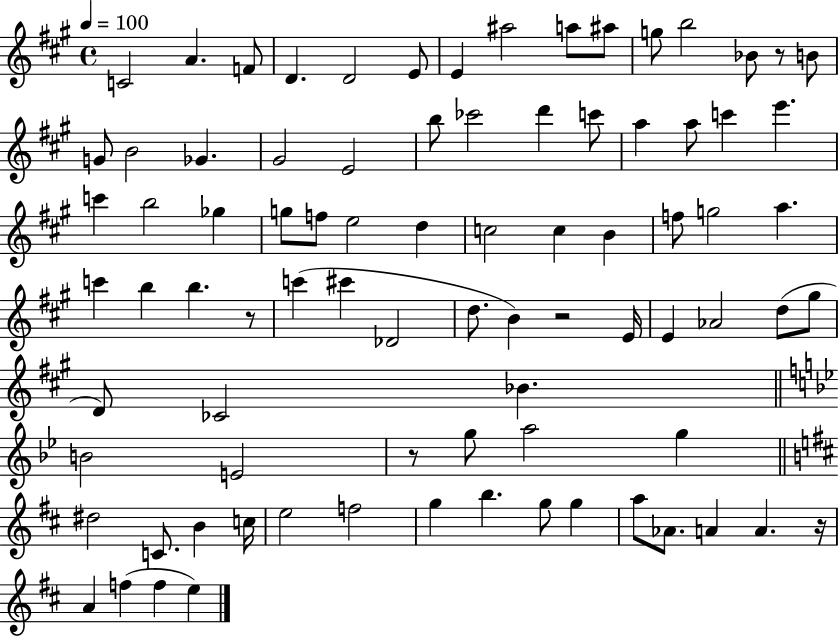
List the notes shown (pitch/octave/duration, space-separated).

C4/h A4/q. F4/e D4/q. D4/h E4/e E4/q A#5/h A5/e A#5/e G5/e B5/h Bb4/e R/e B4/e G4/e B4/h Gb4/q. G#4/h E4/h B5/e Cb6/h D6/q C6/e A5/q A5/e C6/q E6/q. C6/q B5/h Gb5/q G5/e F5/e E5/h D5/q C5/h C5/q B4/q F5/e G5/h A5/q. C6/q B5/q B5/q. R/e C6/q C#6/q Db4/h D5/e. B4/q R/h E4/s E4/q Ab4/h D5/e G#5/e D4/e Cb4/h Bb4/q. B4/h E4/h R/e G5/e A5/h G5/q D#5/h C4/e. B4/q C5/s E5/h F5/h G5/q B5/q. G5/e G5/q A5/e Ab4/e. A4/q A4/q. R/s A4/q F5/q F5/q E5/q